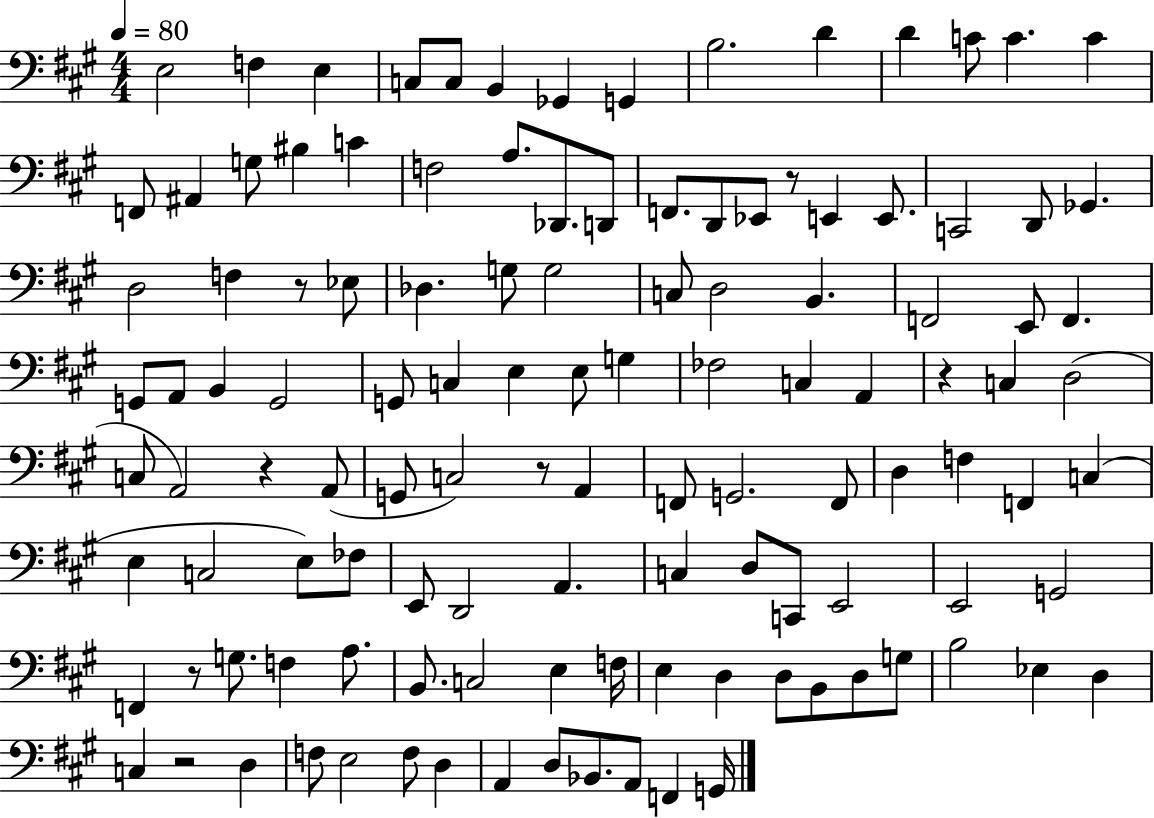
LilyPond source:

{
  \clef bass
  \numericTimeSignature
  \time 4/4
  \key a \major
  \tempo 4 = 80
  e2 f4 e4 | c8 c8 b,4 ges,4 g,4 | b2. d'4 | d'4 c'8 c'4. c'4 | \break f,8 ais,4 g8 bis4 c'4 | f2 a8. des,8. d,8 | f,8. d,8 ees,8 r8 e,4 e,8. | c,2 d,8 ges,4. | \break d2 f4 r8 ees8 | des4. g8 g2 | c8 d2 b,4. | f,2 e,8 f,4. | \break g,8 a,8 b,4 g,2 | g,8 c4 e4 e8 g4 | fes2 c4 a,4 | r4 c4 d2( | \break c8 a,2) r4 a,8( | g,8 c2) r8 a,4 | f,8 g,2. f,8 | d4 f4 f,4 c4( | \break e4 c2 e8) fes8 | e,8 d,2 a,4. | c4 d8 c,8 e,2 | e,2 g,2 | \break f,4 r8 g8. f4 a8. | b,8. c2 e4 f16 | e4 d4 d8 b,8 d8 g8 | b2 ees4 d4 | \break c4 r2 d4 | f8 e2 f8 d4 | a,4 d8 bes,8. a,8 f,4 g,16 | \bar "|."
}